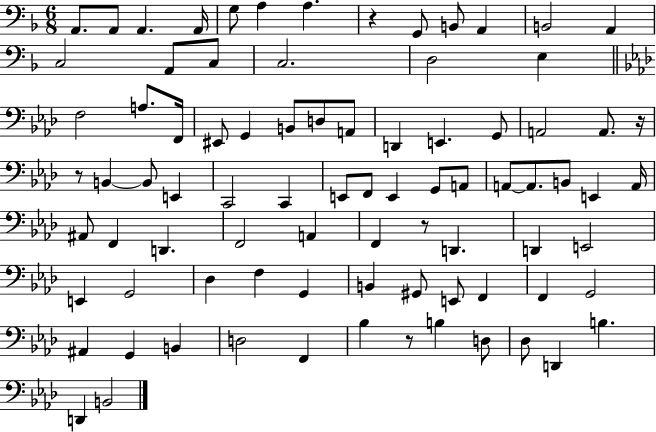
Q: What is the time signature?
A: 6/8